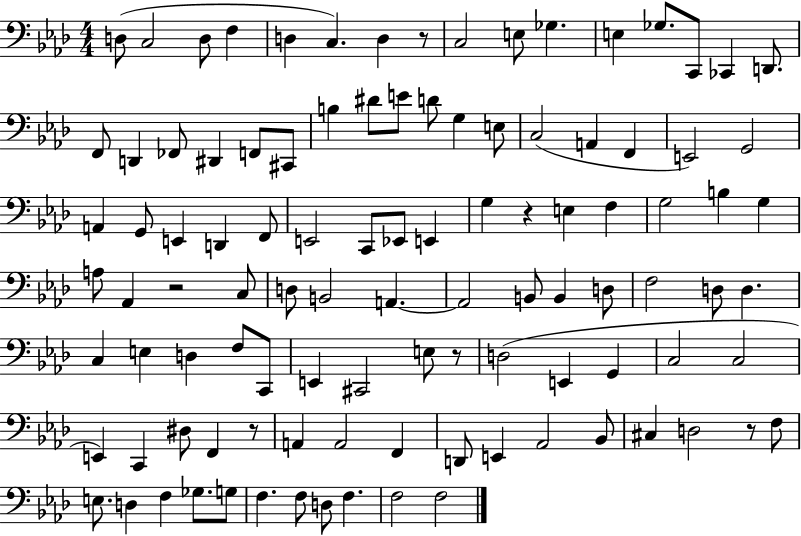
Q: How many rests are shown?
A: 6